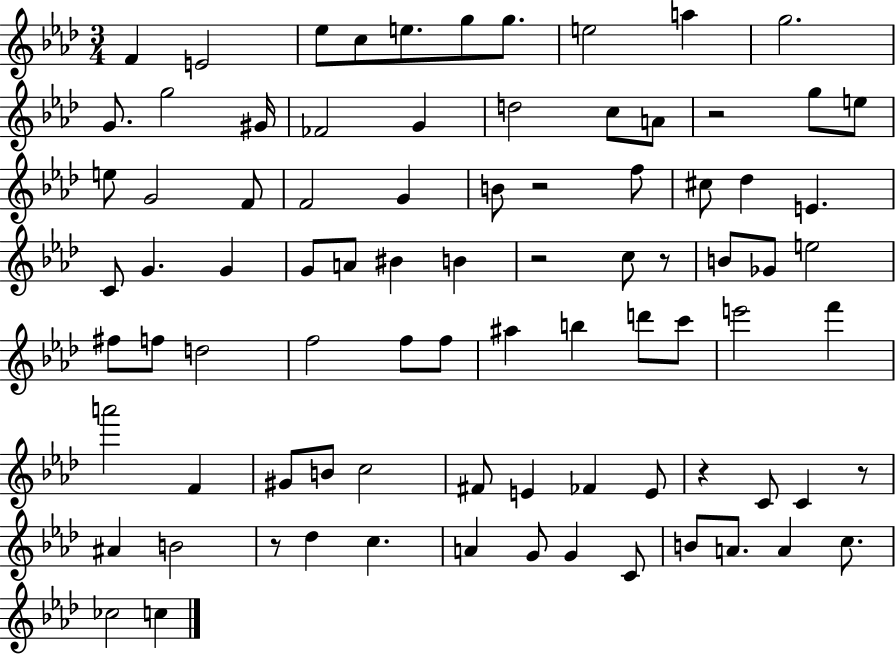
{
  \clef treble
  \numericTimeSignature
  \time 3/4
  \key aes \major
  f'4 e'2 | ees''8 c''8 e''8. g''8 g''8. | e''2 a''4 | g''2. | \break g'8. g''2 gis'16 | fes'2 g'4 | d''2 c''8 a'8 | r2 g''8 e''8 | \break e''8 g'2 f'8 | f'2 g'4 | b'8 r2 f''8 | cis''8 des''4 e'4. | \break c'8 g'4. g'4 | g'8 a'8 bis'4 b'4 | r2 c''8 r8 | b'8 ges'8 e''2 | \break fis''8 f''8 d''2 | f''2 f''8 f''8 | ais''4 b''4 d'''8 c'''8 | e'''2 f'''4 | \break a'''2 f'4 | gis'8 b'8 c''2 | fis'8 e'4 fes'4 e'8 | r4 c'8 c'4 r8 | \break ais'4 b'2 | r8 des''4 c''4. | a'4 g'8 g'4 c'8 | b'8 a'8. a'4 c''8. | \break ces''2 c''4 | \bar "|."
}